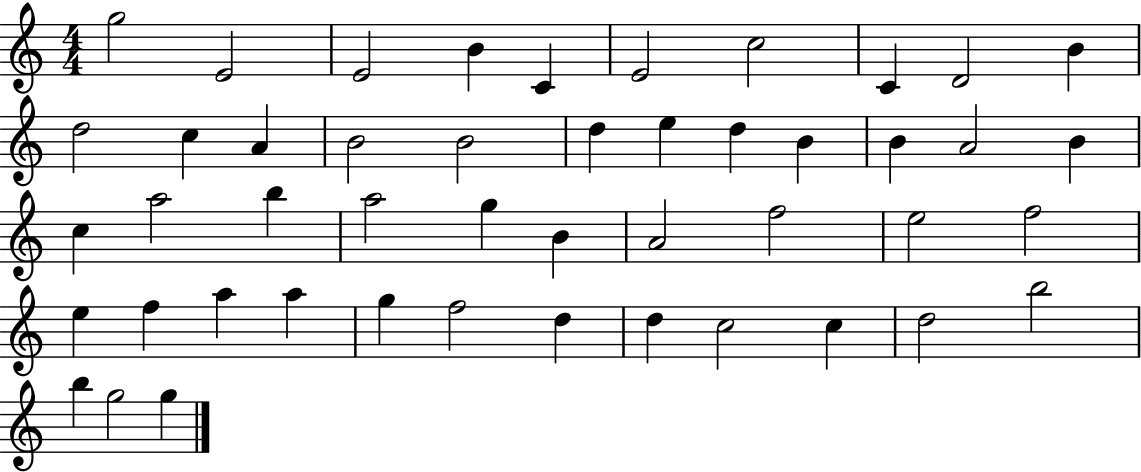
G5/h E4/h E4/h B4/q C4/q E4/h C5/h C4/q D4/h B4/q D5/h C5/q A4/q B4/h B4/h D5/q E5/q D5/q B4/q B4/q A4/h B4/q C5/q A5/h B5/q A5/h G5/q B4/q A4/h F5/h E5/h F5/h E5/q F5/q A5/q A5/q G5/q F5/h D5/q D5/q C5/h C5/q D5/h B5/h B5/q G5/h G5/q